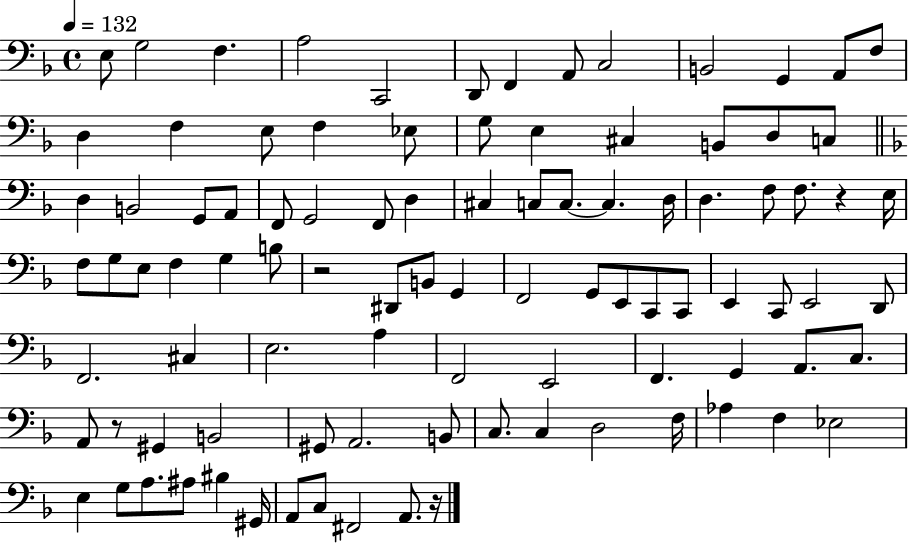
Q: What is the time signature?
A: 4/4